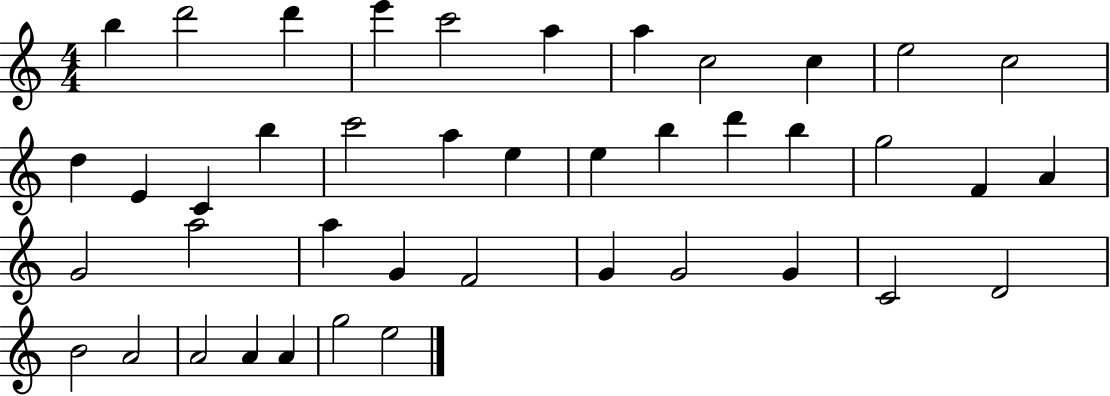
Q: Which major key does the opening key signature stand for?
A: C major